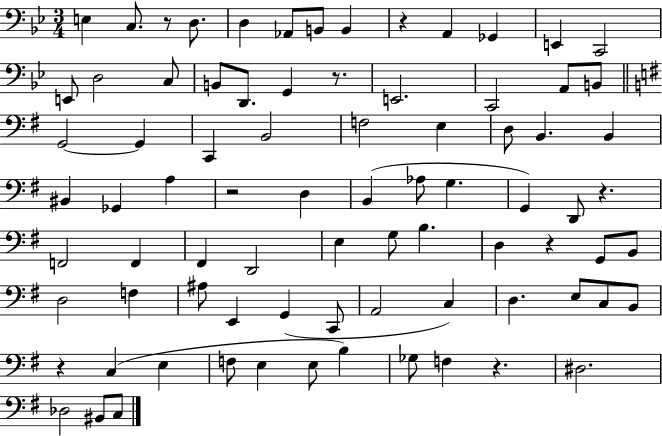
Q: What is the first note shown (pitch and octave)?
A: E3